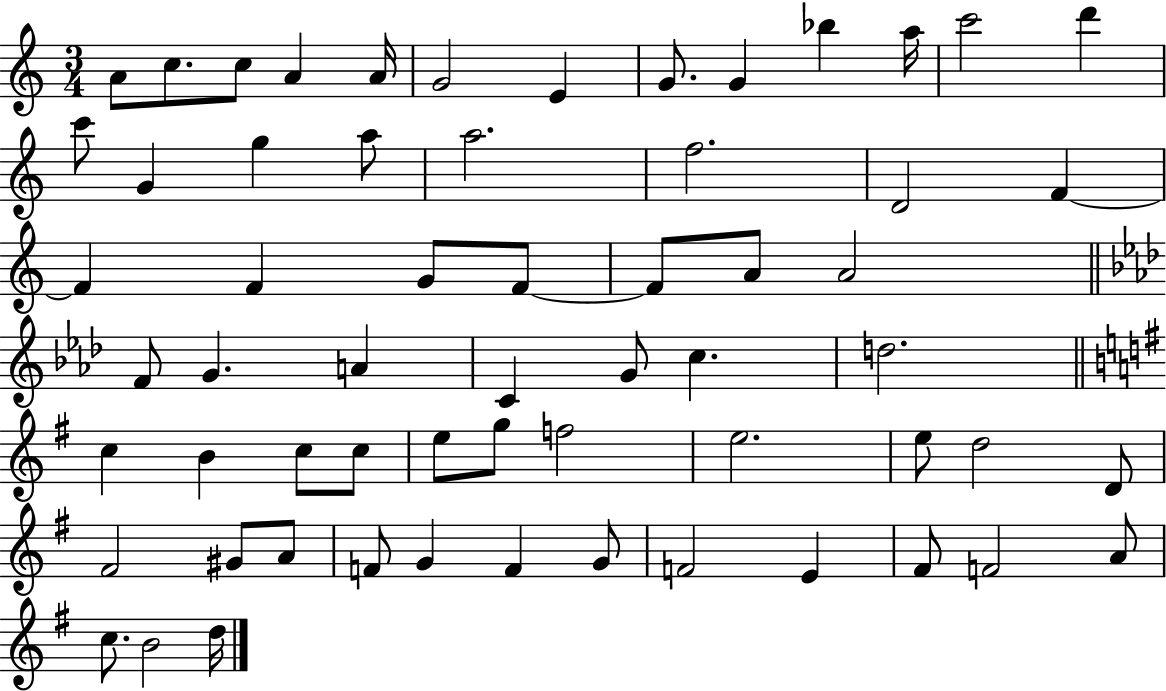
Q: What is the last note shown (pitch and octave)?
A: D5